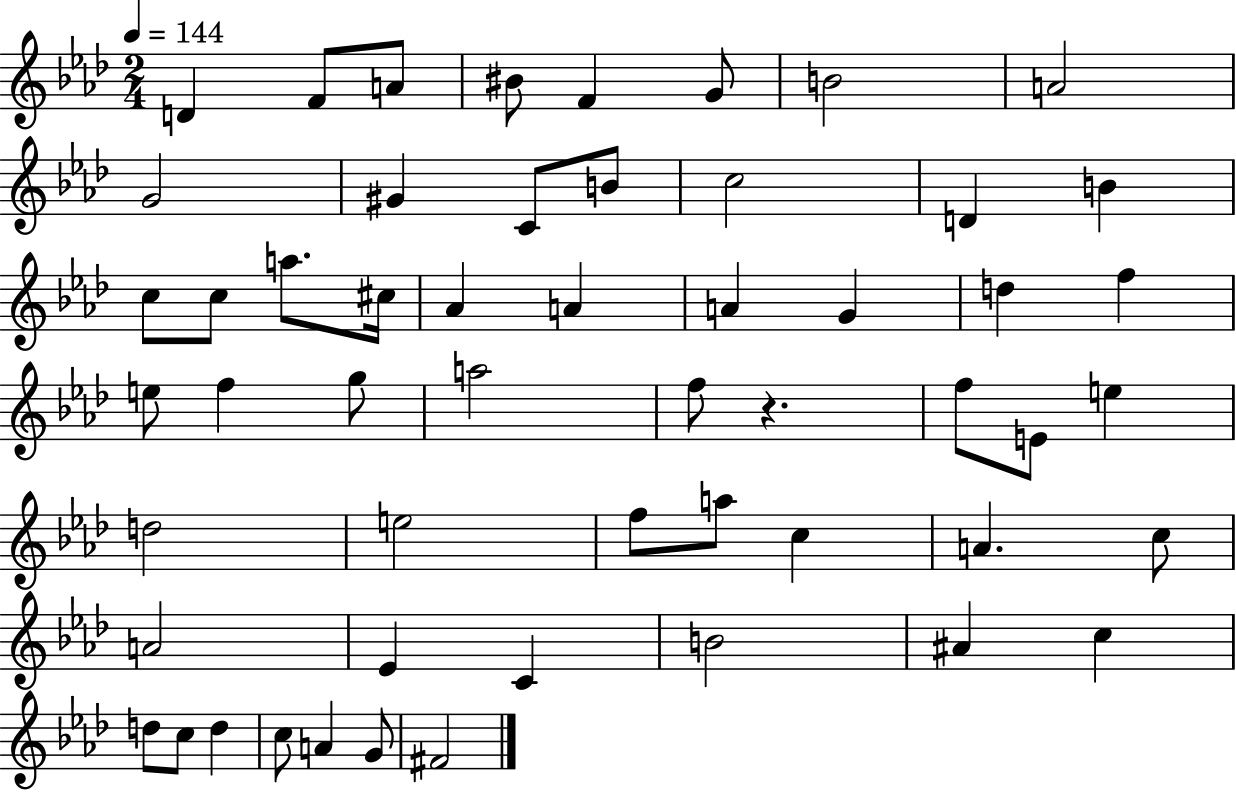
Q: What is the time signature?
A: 2/4